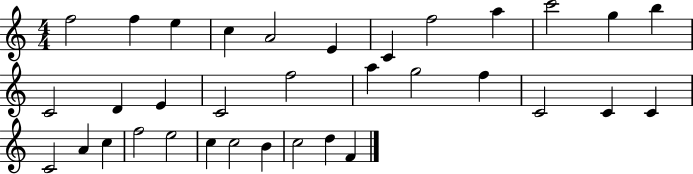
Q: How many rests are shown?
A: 0